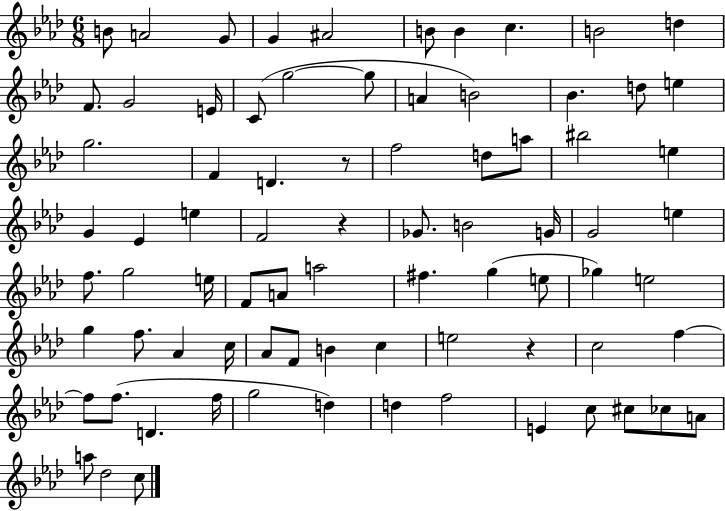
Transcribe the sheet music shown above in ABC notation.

X:1
T:
M:6/8
L:1/8
K:Ab
=B =A4 G | G2 ^A4 | =B =B2 c3 | =B4 =d2 |
F3/2 G4 =E/2 | (C g4- g | =A2 =B4) | B3 =d =e2 |
g6 | F2 =D3 z | f4 =d =a | ^b4 =e2 |
G2 E2 =e2 | F4 z2 | _G3/2 =B4 =G/2 | G4 =e2 |
f3/2 g4 =e/2 | F =A =a4 | ^f3 (g2 =e | _g2) =e4 |
g2 f3/2 A2 c/2 | A F =B2 c2 | =e4 z2 | c4 f2- |
f (f3/2 =D3 f/2 | g4 =d2) | =d2 f4 | =E2 c ^c _c =A |
=a d4 c |]